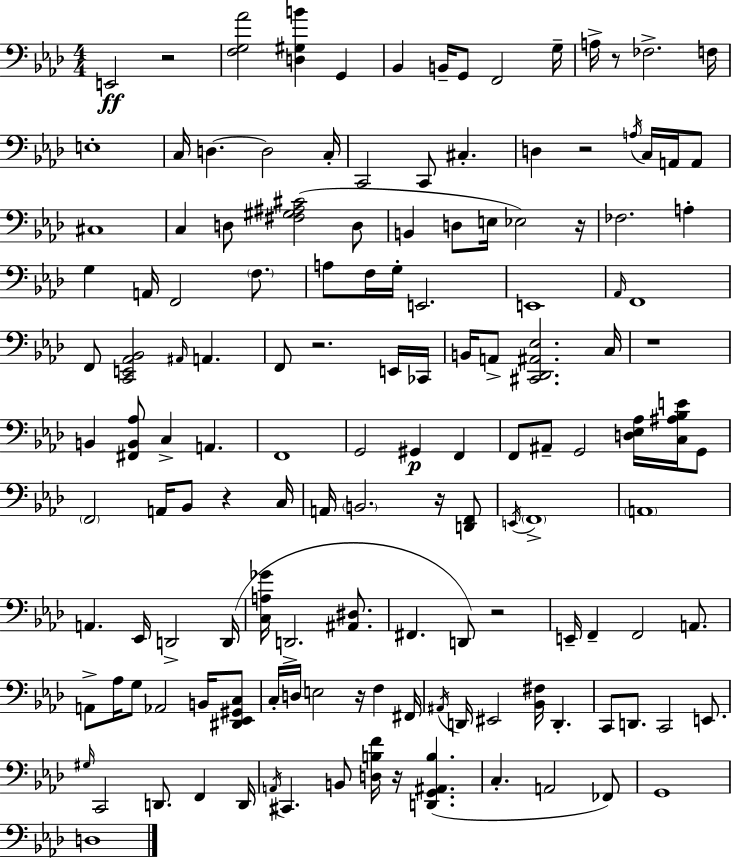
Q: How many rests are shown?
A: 11